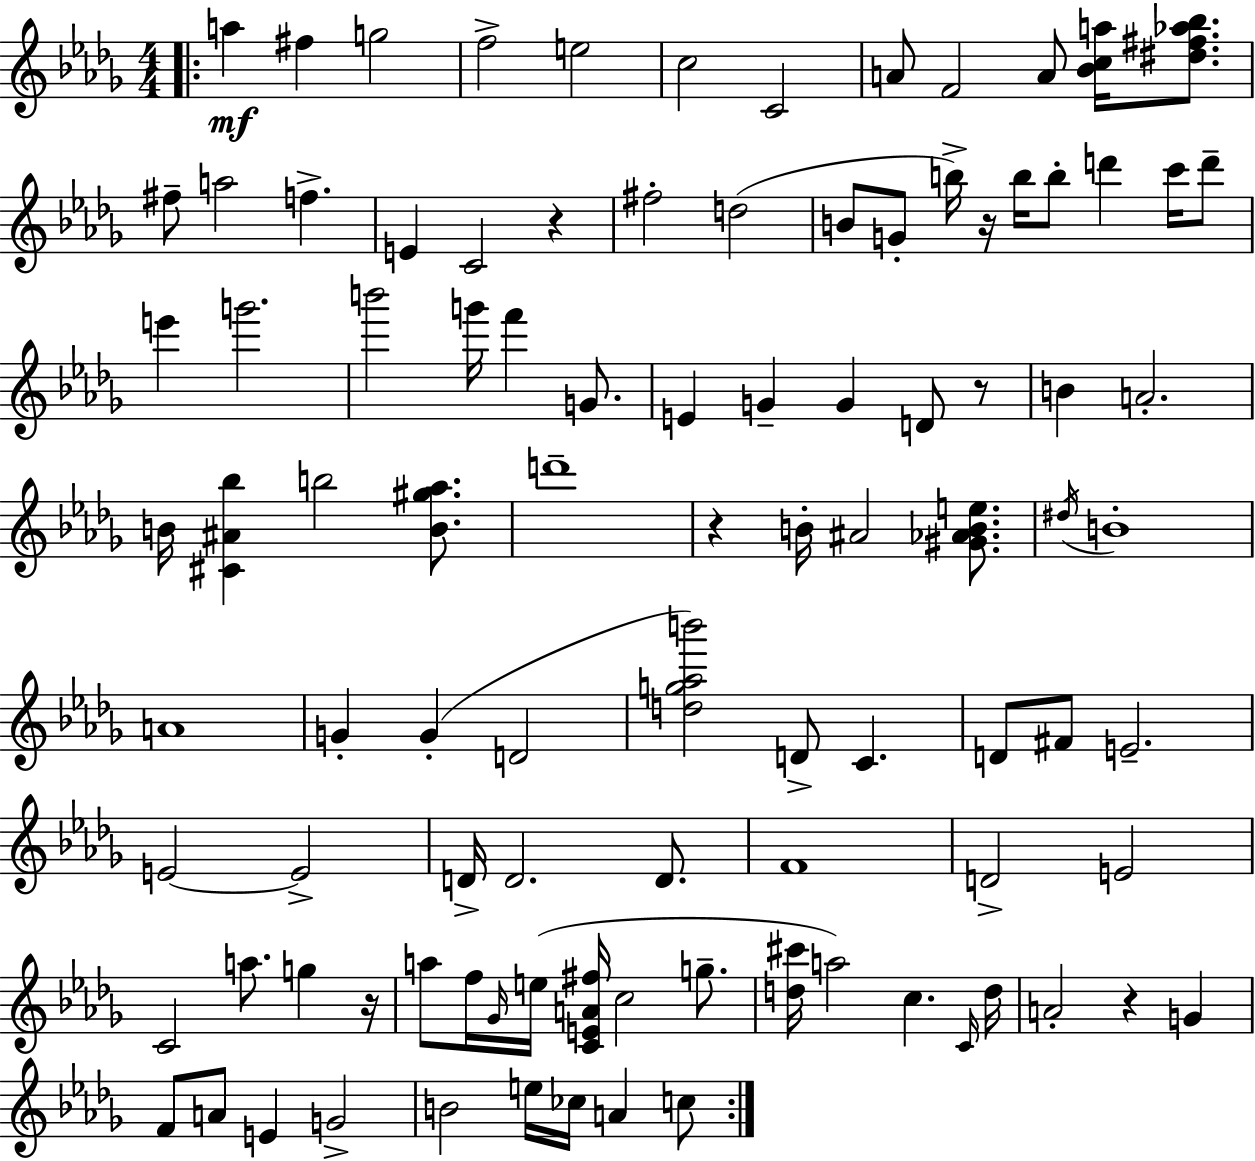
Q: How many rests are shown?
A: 6